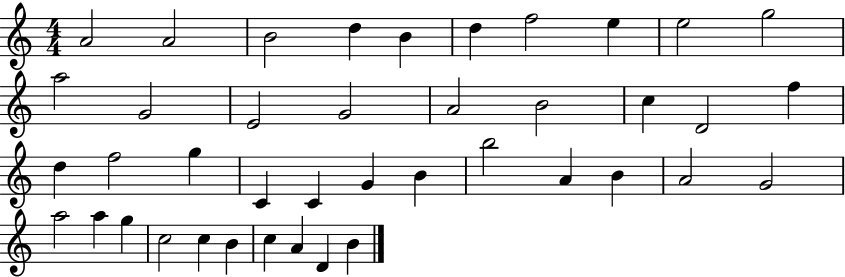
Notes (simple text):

A4/h A4/h B4/h D5/q B4/q D5/q F5/h E5/q E5/h G5/h A5/h G4/h E4/h G4/h A4/h B4/h C5/q D4/h F5/q D5/q F5/h G5/q C4/q C4/q G4/q B4/q B5/h A4/q B4/q A4/h G4/h A5/h A5/q G5/q C5/h C5/q B4/q C5/q A4/q D4/q B4/q